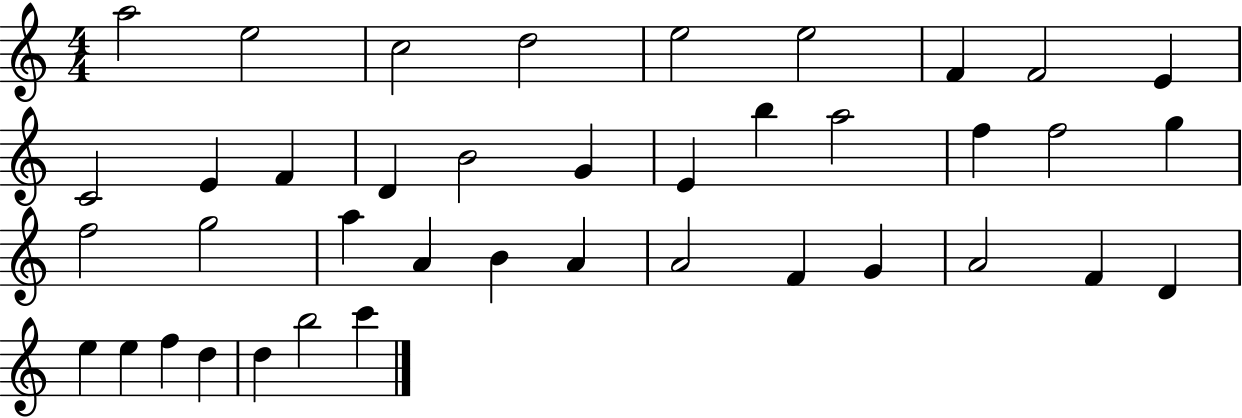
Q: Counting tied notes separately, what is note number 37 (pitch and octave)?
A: D5